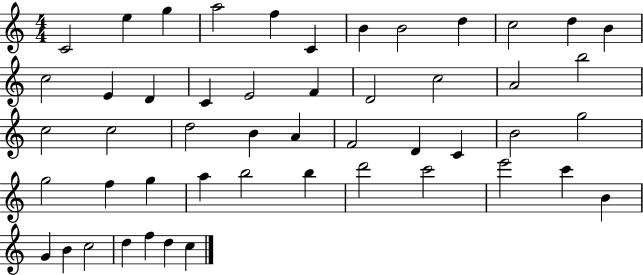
C4/h E5/q G5/q A5/h F5/q C4/q B4/q B4/h D5/q C5/h D5/q B4/q C5/h E4/q D4/q C4/q E4/h F4/q D4/h C5/h A4/h B5/h C5/h C5/h D5/h B4/q A4/q F4/h D4/q C4/q B4/h G5/h G5/h F5/q G5/q A5/q B5/h B5/q D6/h C6/h E6/h C6/q B4/q G4/q B4/q C5/h D5/q F5/q D5/q C5/q